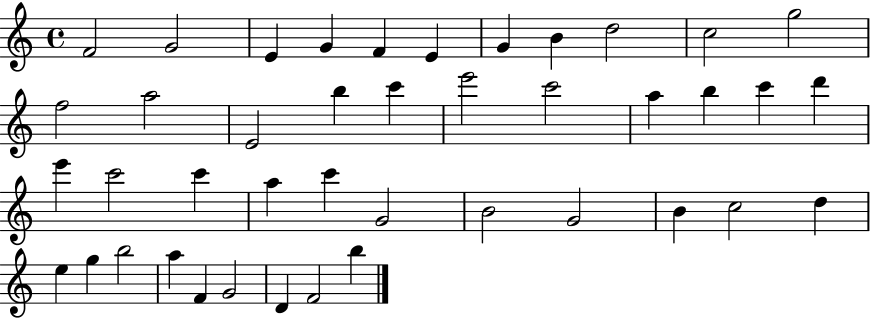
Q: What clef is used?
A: treble